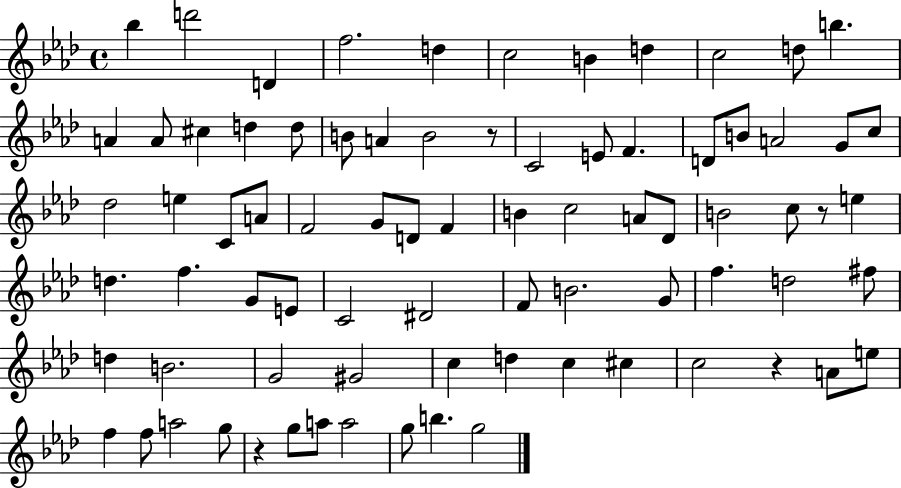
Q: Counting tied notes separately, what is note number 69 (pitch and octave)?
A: G5